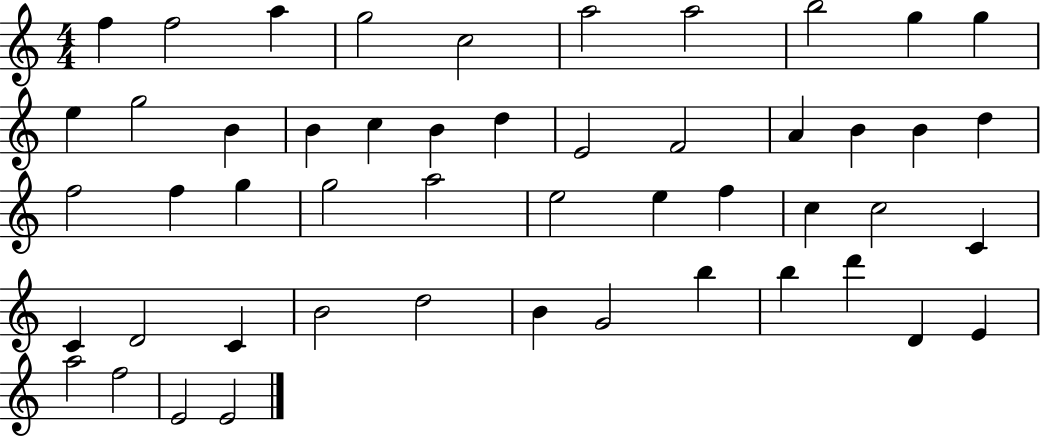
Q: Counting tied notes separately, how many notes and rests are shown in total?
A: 50